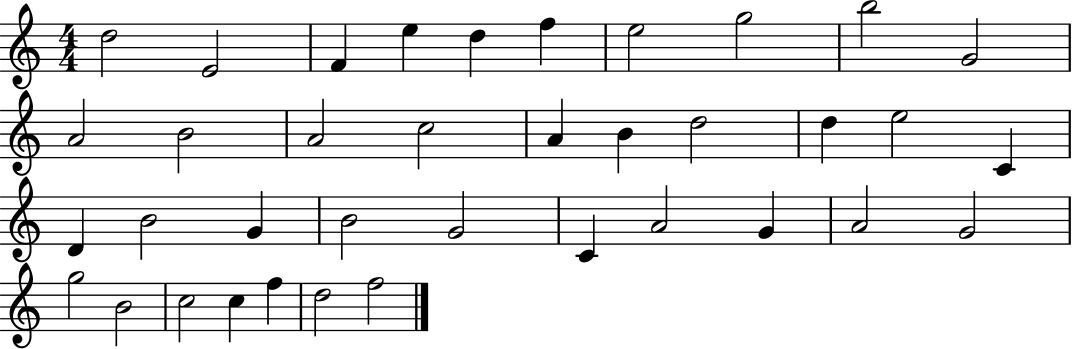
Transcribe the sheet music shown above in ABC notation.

X:1
T:
M:4/4
L:1/8
K:C
d4 E4 | F2 e2 d2 f2 | e4 g4 | b4 G4 |
A4 B4 | A4 c4 | A2 B2 d4 | d2 e4 C2 |
D2 B4 G2 | B4 G4 | C2 A4 G2 | A4 G4 |
g4 B4 | c4 c2 f2 | d4 f4 |]